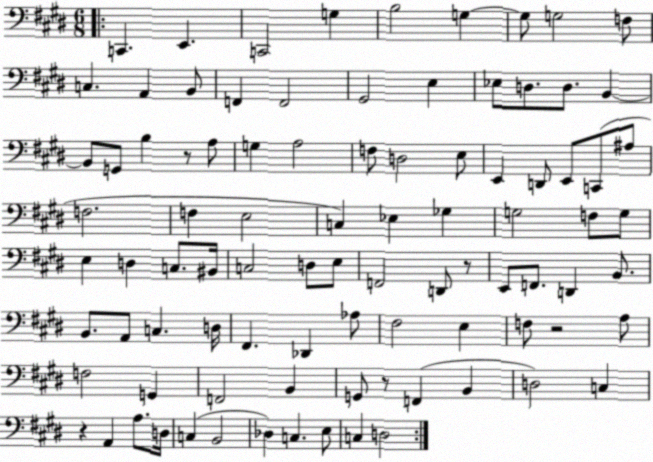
X:1
T:
M:6/8
L:1/8
K:E clef=bass
|: =C,,3 E,,3 | =C,,4 =G,2 | B,4 =G,2- | =G, =G,4 =F, |
=C,3 A,,2 B,, | =F,,2 =F,,4 | G,,4 E,2 | _E, =D,3/2 =D,3/2 B,,2- |
B,, =G,, B,2 z A, | =G,2 A,4 | =F, =D,4 E, | E,,2 =D,, E,, (=C,, ^A, |
=F,6 | =F,2 E,4 | =C,2) _E,2 _G,2 | =G,4 =F, =G, |
E,2 =D,2 =C,3/2 ^B,,/2 | =C,4 =D, E, | =F,,4 =D,, z | E,, =F,,3/2 =D,,2 B,,3/2 |
B,,3/2 A,, =C,3 =D,/2 | F,,3 _D,,2 _A, | F,4 E,2 | =F, z4 A, |
=F,4 =G,,2 | =F,,4 B,,2 | =G,, z (=F,,2 B,,2 | =D,4) =C,2 |
z2 A,,2 A,3/2 =D,/2 | (=C,2 B,,4 | _D,2) =C,3 E, | =C,2 =D,4 :|